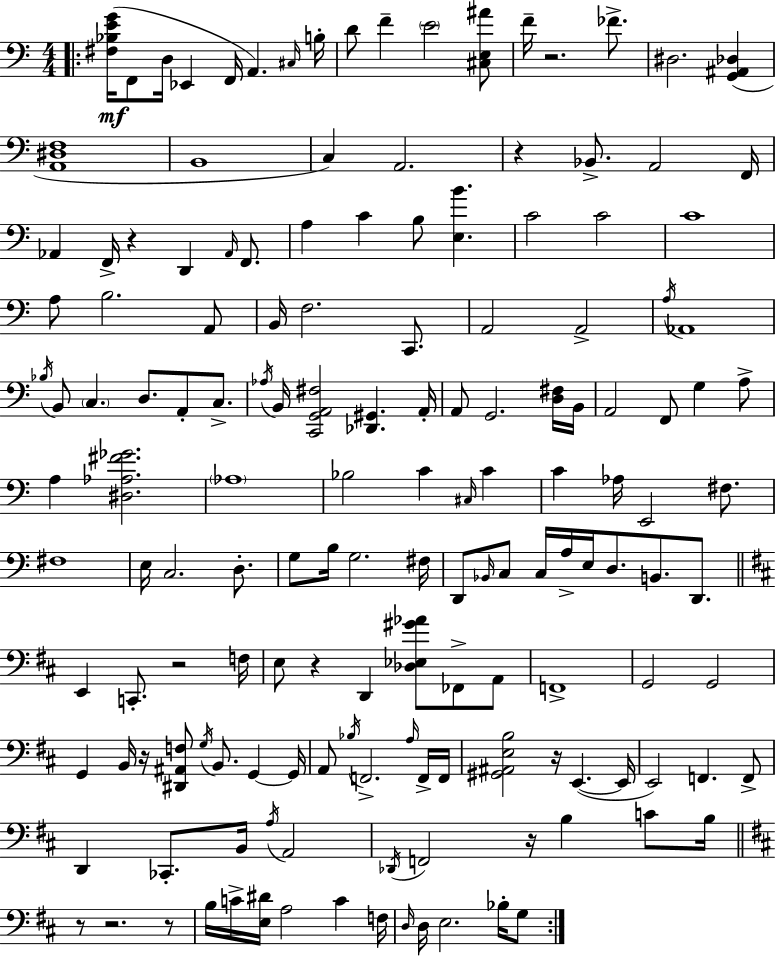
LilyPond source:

{
  \clef bass
  \numericTimeSignature
  \time 4/4
  \key a \minor
  \repeat volta 2 { \bar ".|:" <fis bes e' g'>16(\mf f,8 d16 ees,4 f,16 a,4.) \grace { cis16 } b16-. | d'8 f'4-- \parenthesize e'2 <cis e ais'>8 | f'16-- r2. fes'8.-> | dis2. <g, ais, des>4( | \break <a, dis f>1 | b,1 | c4) a,2. | r4 bes,8.-> a,2 f,16 | \break aes,4 f,16-> r4 d,4 \grace { aes,16 } f,8. | a4 c'4 b8 <e b'>4. | c'2 c'2 | c'1 | \break a8 b2. a,8 | b,16 f2. c,8. | a,2 a,2-> | \acciaccatura { a16 } aes,1 | \break \acciaccatura { bes16 } b,8 \parenthesize c4. d8. a,8-. c8.-> | \acciaccatura { aes16 } b,16 <c, g, a, fis>2 <des, gis,>4. a,16-. | a,8 g,2. <d fis>16 b,16 | a,2 f,8 g4 a8-> | \break a4 <dis aes fis' ges'>2. | \parenthesize aes1 | bes2 c'4 \grace { cis16 } c'4 | c'4 aes16 e,2 fis8. | \break fis1 | e16 c2. d8.-. | g8 b16 g2. fis16 | d,8 \grace { bes,16 } c8 c16 a16-> e16 d8. b,8. d,8. | \break \bar "||" \break \key d \major e,4 c,8.-. r2 f16 | e8 r4 d,4 <des ees gis' aes'>8 fes,8-> a,8 | f,1-> | g,2 g,2 | \break g,4 b,16 r16 <dis, ais, f>8 \acciaccatura { g16 } b,8. g,4~ g,16 | a,8 \acciaccatura { bes16 } f,2.-> \grace { a16 } f,16-> f,16 | <gis, ais, e b>2 r16 e,4.~( e,16 | e,2) f,4. f,8-> | \break d,4 ces,8.-. b,16 \acciaccatura { a16 } a,2 | \acciaccatura { des,16 } f,2 r16 b4 c'8 b16 | \bar "||" \break \key b \minor r8 r2. r8 | b16 c'16-> <e dis'>16 a2 c'4 f16 | \grace { d16 } d16 e2. bes16-. g8 | }
}